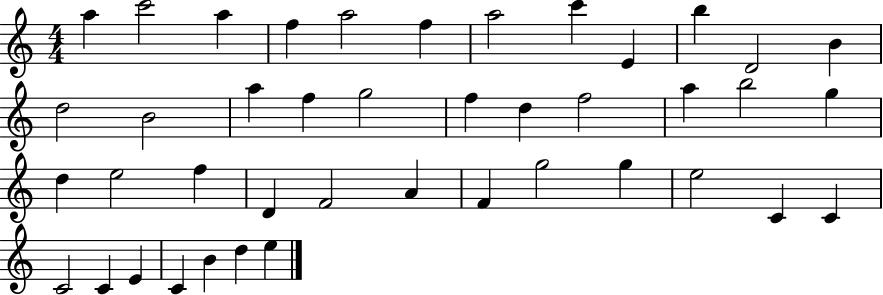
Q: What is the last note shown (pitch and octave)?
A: E5